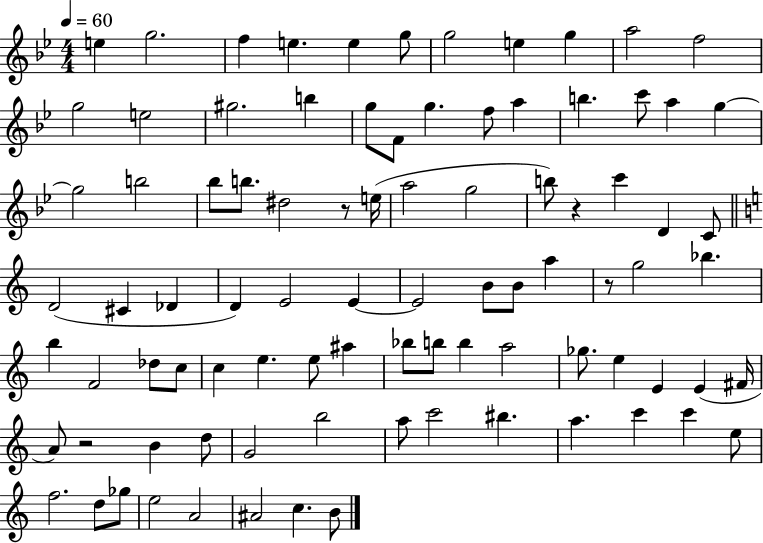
{
  \clef treble
  \numericTimeSignature
  \time 4/4
  \key bes \major
  \tempo 4 = 60
  e''4 g''2. | f''4 e''4. e''4 g''8 | g''2 e''4 g''4 | a''2 f''2 | \break g''2 e''2 | gis''2. b''4 | g''8 f'8 g''4. f''8 a''4 | b''4. c'''8 a''4 g''4~ | \break g''2 b''2 | bes''8 b''8. dis''2 r8 e''16( | a''2 g''2 | b''8) r4 c'''4 d'4 c'8 | \break \bar "||" \break \key a \minor d'2( cis'4 des'4 | d'4) e'2 e'4~ | e'2 b'8 b'8 a''4 | r8 g''2 bes''4. | \break b''4 f'2 des''8 c''8 | c''4 e''4. e''8 ais''4 | bes''8 b''8 b''4 a''2 | ges''8. e''4 e'4 e'4( fis'16 | \break a'8) r2 b'4 d''8 | g'2 b''2 | a''8 c'''2 bis''4. | a''4. c'''4 c'''4 e''8 | \break f''2. d''8 ges''8 | e''2 a'2 | ais'2 c''4. b'8 | \bar "|."
}